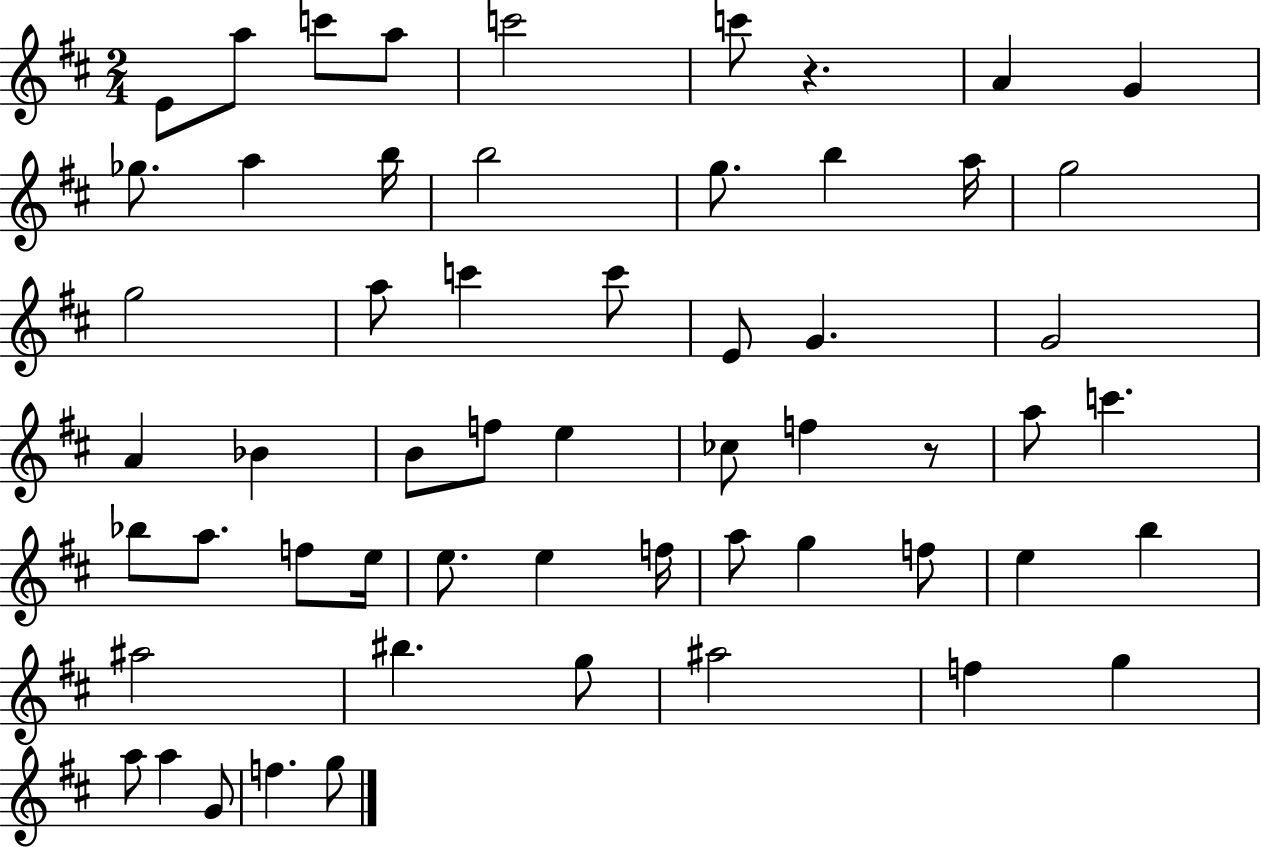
X:1
T:
M:2/4
L:1/8
K:D
E a =c' a | =c'4 | =c' z3 | A2 G2 |
_g3/2 a2 b/2 | b4 | g3/2 b2 a/2 | g4 |
g4 | a =c'2 =c' | E G3 | G4 |
A2 _B2 | B =f e2 | _c =f2 z | a =c'3 |
_b a3/2 =f e/2 | e3/2 e2 =f/2 | a g2 =f | e2 b2 |
^a4 | ^b3 g | ^a4 | =f2 g2 |
a a2 G | =f3 g |]